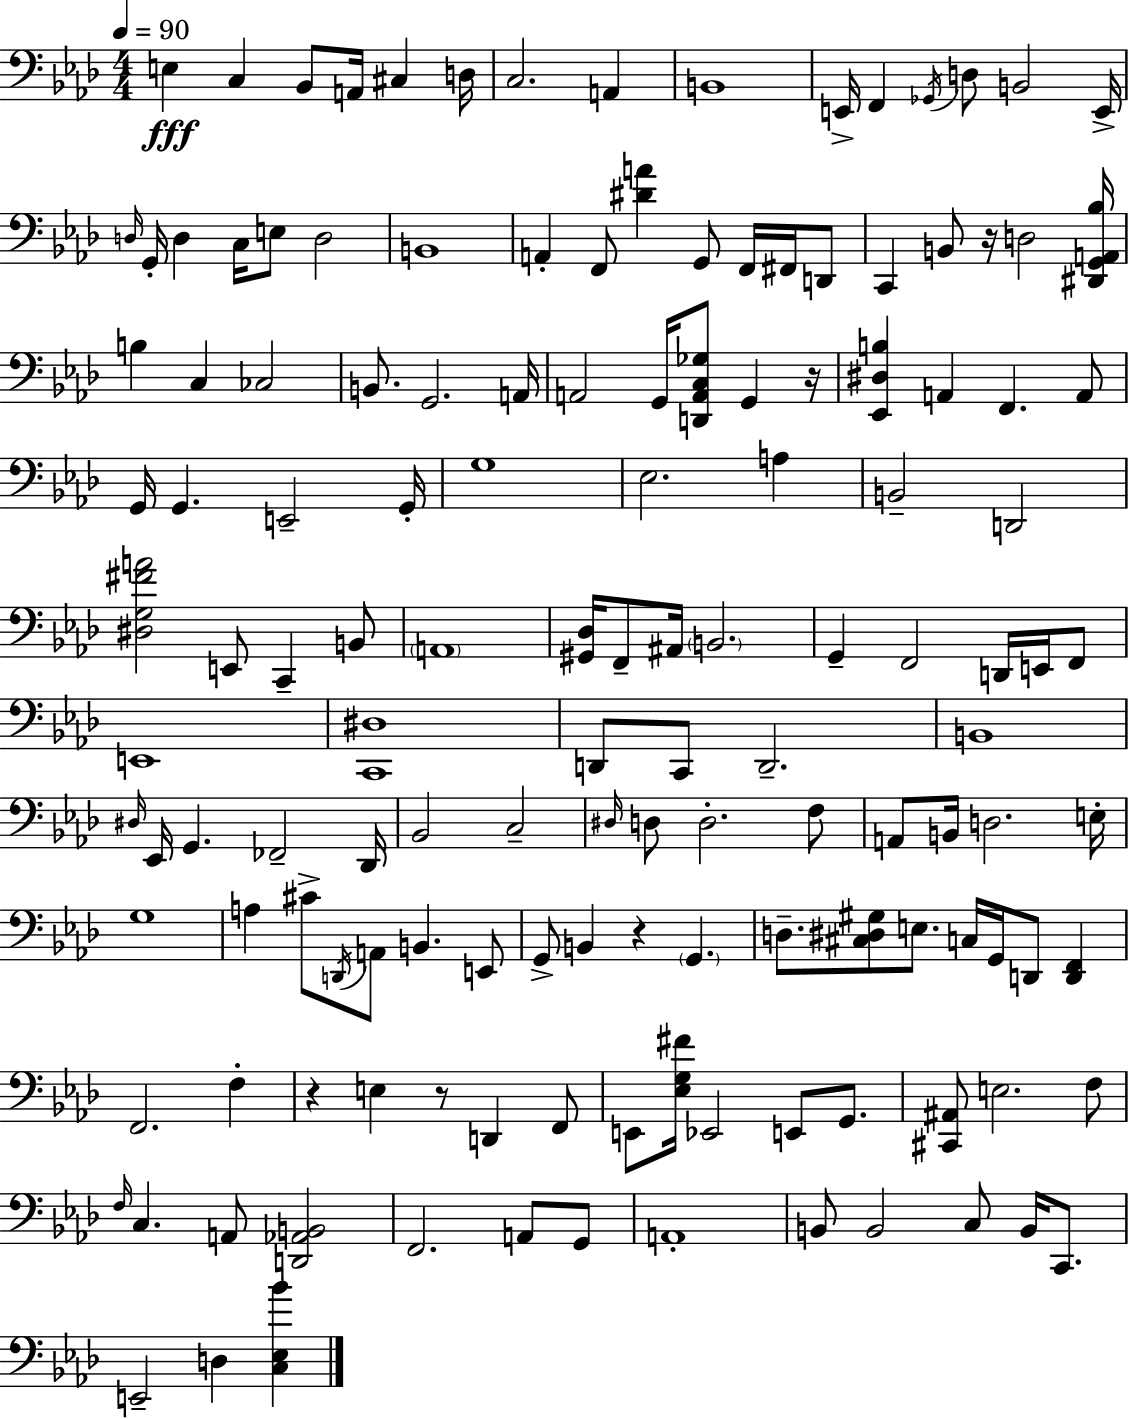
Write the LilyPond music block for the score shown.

{
  \clef bass
  \numericTimeSignature
  \time 4/4
  \key f \minor
  \tempo 4 = 90
  e4\fff c4 bes,8 a,16 cis4 d16 | c2. a,4 | b,1 | e,16-> f,4 \acciaccatura { ges,16 } d8 b,2 e,16-> | \break \grace { d16 } g,16-. d4 c16 e8 d2 | b,1 | a,4-. f,8 <dis' a'>4 g,8 f,16 fis,16 d,8 | c,4 b,8 r16 d2 <dis, g, a, bes>16 | \break b4 c4 ces2 | b,8. g,2. a,16 | a,2 g,16 <d, a, c ges>8 g,4 r16 | <ees, dis b>4 a,4 f,4. a,8 | \break g,16 g,4. e,2-- g,16-. | g1 | ees2. a4 | b,2-- d,2 | \break <dis g fis' a'>2 e,8 c,4-- b,8 | \parenthesize a,1 | <gis, des>16 f,8-- ais,16 \parenthesize b,2. | g,4-- f,2 d,16 e,16 f,8 | \break e,1 | <c, dis>1 | d,8 c,8 d,2.-- | b,1 | \break \grace { dis16 } ees,16 g,4. fes,2-- des,16 | bes,2 c2-- | \grace { dis16 } d8 d2.-. f8 | a,8 b,16 d2. e16-. | \break g1 | a4 cis'8-> \acciaccatura { d,16 } a,8 b,4. e,8 | g,8-> b,4 r4 \parenthesize g,4. | d8.-- <cis dis gis>8 e8. c16 g,16 d,8 <d, f,>4 | \break f,2. f4-. | r4 e4 r8 d,4 f,8 | e,8 <ees g fis'>16 ees,2 e,8 g,8. | <cis, ais,>8 e2. f8 | \break \grace { f16 } c4. a,8 <d, aes, b,>2 | f,2. a,8 g,8 | a,1-. | b,8 b,2 c8 b,16 c,8. | \break e,2-- d4 <c ees bes'>4 | \bar "|."
}